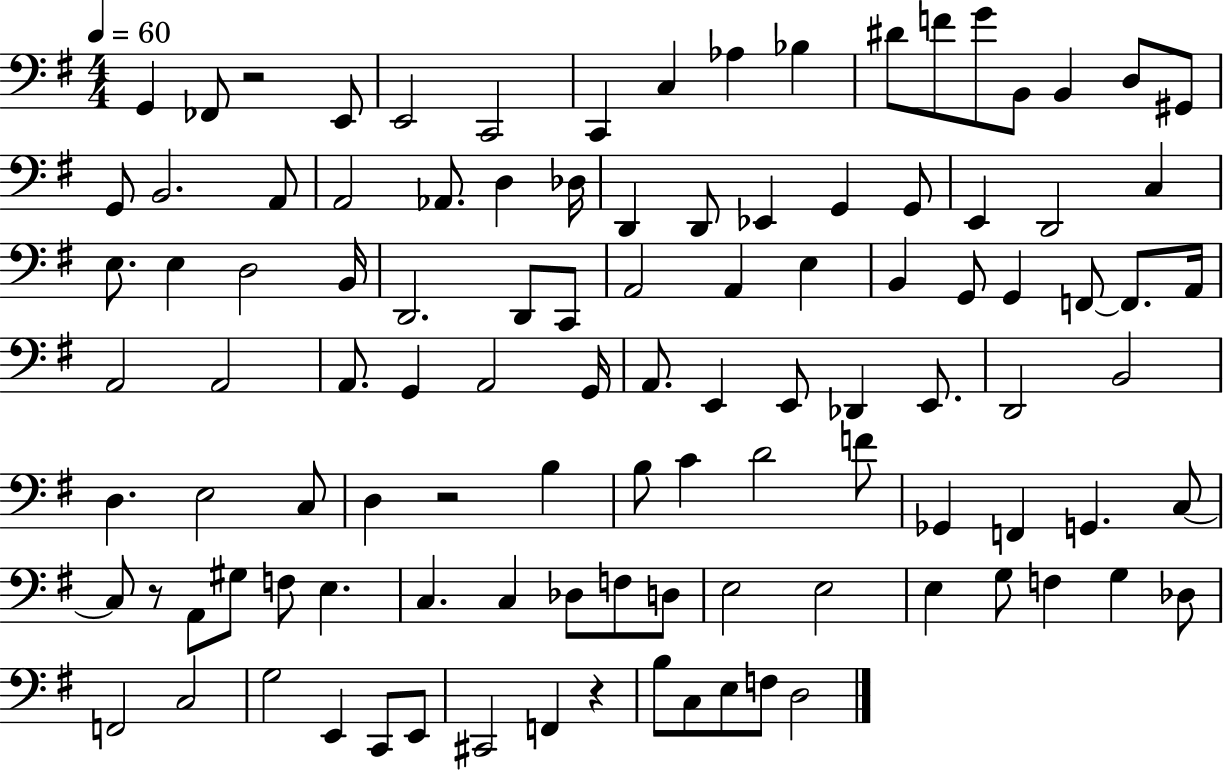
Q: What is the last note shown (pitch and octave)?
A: D3